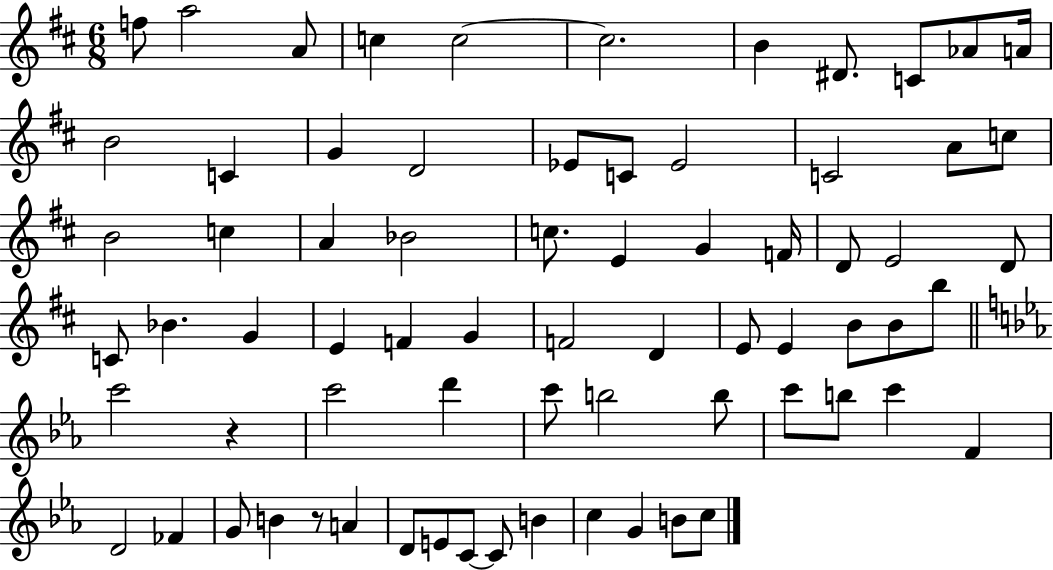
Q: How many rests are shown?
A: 2